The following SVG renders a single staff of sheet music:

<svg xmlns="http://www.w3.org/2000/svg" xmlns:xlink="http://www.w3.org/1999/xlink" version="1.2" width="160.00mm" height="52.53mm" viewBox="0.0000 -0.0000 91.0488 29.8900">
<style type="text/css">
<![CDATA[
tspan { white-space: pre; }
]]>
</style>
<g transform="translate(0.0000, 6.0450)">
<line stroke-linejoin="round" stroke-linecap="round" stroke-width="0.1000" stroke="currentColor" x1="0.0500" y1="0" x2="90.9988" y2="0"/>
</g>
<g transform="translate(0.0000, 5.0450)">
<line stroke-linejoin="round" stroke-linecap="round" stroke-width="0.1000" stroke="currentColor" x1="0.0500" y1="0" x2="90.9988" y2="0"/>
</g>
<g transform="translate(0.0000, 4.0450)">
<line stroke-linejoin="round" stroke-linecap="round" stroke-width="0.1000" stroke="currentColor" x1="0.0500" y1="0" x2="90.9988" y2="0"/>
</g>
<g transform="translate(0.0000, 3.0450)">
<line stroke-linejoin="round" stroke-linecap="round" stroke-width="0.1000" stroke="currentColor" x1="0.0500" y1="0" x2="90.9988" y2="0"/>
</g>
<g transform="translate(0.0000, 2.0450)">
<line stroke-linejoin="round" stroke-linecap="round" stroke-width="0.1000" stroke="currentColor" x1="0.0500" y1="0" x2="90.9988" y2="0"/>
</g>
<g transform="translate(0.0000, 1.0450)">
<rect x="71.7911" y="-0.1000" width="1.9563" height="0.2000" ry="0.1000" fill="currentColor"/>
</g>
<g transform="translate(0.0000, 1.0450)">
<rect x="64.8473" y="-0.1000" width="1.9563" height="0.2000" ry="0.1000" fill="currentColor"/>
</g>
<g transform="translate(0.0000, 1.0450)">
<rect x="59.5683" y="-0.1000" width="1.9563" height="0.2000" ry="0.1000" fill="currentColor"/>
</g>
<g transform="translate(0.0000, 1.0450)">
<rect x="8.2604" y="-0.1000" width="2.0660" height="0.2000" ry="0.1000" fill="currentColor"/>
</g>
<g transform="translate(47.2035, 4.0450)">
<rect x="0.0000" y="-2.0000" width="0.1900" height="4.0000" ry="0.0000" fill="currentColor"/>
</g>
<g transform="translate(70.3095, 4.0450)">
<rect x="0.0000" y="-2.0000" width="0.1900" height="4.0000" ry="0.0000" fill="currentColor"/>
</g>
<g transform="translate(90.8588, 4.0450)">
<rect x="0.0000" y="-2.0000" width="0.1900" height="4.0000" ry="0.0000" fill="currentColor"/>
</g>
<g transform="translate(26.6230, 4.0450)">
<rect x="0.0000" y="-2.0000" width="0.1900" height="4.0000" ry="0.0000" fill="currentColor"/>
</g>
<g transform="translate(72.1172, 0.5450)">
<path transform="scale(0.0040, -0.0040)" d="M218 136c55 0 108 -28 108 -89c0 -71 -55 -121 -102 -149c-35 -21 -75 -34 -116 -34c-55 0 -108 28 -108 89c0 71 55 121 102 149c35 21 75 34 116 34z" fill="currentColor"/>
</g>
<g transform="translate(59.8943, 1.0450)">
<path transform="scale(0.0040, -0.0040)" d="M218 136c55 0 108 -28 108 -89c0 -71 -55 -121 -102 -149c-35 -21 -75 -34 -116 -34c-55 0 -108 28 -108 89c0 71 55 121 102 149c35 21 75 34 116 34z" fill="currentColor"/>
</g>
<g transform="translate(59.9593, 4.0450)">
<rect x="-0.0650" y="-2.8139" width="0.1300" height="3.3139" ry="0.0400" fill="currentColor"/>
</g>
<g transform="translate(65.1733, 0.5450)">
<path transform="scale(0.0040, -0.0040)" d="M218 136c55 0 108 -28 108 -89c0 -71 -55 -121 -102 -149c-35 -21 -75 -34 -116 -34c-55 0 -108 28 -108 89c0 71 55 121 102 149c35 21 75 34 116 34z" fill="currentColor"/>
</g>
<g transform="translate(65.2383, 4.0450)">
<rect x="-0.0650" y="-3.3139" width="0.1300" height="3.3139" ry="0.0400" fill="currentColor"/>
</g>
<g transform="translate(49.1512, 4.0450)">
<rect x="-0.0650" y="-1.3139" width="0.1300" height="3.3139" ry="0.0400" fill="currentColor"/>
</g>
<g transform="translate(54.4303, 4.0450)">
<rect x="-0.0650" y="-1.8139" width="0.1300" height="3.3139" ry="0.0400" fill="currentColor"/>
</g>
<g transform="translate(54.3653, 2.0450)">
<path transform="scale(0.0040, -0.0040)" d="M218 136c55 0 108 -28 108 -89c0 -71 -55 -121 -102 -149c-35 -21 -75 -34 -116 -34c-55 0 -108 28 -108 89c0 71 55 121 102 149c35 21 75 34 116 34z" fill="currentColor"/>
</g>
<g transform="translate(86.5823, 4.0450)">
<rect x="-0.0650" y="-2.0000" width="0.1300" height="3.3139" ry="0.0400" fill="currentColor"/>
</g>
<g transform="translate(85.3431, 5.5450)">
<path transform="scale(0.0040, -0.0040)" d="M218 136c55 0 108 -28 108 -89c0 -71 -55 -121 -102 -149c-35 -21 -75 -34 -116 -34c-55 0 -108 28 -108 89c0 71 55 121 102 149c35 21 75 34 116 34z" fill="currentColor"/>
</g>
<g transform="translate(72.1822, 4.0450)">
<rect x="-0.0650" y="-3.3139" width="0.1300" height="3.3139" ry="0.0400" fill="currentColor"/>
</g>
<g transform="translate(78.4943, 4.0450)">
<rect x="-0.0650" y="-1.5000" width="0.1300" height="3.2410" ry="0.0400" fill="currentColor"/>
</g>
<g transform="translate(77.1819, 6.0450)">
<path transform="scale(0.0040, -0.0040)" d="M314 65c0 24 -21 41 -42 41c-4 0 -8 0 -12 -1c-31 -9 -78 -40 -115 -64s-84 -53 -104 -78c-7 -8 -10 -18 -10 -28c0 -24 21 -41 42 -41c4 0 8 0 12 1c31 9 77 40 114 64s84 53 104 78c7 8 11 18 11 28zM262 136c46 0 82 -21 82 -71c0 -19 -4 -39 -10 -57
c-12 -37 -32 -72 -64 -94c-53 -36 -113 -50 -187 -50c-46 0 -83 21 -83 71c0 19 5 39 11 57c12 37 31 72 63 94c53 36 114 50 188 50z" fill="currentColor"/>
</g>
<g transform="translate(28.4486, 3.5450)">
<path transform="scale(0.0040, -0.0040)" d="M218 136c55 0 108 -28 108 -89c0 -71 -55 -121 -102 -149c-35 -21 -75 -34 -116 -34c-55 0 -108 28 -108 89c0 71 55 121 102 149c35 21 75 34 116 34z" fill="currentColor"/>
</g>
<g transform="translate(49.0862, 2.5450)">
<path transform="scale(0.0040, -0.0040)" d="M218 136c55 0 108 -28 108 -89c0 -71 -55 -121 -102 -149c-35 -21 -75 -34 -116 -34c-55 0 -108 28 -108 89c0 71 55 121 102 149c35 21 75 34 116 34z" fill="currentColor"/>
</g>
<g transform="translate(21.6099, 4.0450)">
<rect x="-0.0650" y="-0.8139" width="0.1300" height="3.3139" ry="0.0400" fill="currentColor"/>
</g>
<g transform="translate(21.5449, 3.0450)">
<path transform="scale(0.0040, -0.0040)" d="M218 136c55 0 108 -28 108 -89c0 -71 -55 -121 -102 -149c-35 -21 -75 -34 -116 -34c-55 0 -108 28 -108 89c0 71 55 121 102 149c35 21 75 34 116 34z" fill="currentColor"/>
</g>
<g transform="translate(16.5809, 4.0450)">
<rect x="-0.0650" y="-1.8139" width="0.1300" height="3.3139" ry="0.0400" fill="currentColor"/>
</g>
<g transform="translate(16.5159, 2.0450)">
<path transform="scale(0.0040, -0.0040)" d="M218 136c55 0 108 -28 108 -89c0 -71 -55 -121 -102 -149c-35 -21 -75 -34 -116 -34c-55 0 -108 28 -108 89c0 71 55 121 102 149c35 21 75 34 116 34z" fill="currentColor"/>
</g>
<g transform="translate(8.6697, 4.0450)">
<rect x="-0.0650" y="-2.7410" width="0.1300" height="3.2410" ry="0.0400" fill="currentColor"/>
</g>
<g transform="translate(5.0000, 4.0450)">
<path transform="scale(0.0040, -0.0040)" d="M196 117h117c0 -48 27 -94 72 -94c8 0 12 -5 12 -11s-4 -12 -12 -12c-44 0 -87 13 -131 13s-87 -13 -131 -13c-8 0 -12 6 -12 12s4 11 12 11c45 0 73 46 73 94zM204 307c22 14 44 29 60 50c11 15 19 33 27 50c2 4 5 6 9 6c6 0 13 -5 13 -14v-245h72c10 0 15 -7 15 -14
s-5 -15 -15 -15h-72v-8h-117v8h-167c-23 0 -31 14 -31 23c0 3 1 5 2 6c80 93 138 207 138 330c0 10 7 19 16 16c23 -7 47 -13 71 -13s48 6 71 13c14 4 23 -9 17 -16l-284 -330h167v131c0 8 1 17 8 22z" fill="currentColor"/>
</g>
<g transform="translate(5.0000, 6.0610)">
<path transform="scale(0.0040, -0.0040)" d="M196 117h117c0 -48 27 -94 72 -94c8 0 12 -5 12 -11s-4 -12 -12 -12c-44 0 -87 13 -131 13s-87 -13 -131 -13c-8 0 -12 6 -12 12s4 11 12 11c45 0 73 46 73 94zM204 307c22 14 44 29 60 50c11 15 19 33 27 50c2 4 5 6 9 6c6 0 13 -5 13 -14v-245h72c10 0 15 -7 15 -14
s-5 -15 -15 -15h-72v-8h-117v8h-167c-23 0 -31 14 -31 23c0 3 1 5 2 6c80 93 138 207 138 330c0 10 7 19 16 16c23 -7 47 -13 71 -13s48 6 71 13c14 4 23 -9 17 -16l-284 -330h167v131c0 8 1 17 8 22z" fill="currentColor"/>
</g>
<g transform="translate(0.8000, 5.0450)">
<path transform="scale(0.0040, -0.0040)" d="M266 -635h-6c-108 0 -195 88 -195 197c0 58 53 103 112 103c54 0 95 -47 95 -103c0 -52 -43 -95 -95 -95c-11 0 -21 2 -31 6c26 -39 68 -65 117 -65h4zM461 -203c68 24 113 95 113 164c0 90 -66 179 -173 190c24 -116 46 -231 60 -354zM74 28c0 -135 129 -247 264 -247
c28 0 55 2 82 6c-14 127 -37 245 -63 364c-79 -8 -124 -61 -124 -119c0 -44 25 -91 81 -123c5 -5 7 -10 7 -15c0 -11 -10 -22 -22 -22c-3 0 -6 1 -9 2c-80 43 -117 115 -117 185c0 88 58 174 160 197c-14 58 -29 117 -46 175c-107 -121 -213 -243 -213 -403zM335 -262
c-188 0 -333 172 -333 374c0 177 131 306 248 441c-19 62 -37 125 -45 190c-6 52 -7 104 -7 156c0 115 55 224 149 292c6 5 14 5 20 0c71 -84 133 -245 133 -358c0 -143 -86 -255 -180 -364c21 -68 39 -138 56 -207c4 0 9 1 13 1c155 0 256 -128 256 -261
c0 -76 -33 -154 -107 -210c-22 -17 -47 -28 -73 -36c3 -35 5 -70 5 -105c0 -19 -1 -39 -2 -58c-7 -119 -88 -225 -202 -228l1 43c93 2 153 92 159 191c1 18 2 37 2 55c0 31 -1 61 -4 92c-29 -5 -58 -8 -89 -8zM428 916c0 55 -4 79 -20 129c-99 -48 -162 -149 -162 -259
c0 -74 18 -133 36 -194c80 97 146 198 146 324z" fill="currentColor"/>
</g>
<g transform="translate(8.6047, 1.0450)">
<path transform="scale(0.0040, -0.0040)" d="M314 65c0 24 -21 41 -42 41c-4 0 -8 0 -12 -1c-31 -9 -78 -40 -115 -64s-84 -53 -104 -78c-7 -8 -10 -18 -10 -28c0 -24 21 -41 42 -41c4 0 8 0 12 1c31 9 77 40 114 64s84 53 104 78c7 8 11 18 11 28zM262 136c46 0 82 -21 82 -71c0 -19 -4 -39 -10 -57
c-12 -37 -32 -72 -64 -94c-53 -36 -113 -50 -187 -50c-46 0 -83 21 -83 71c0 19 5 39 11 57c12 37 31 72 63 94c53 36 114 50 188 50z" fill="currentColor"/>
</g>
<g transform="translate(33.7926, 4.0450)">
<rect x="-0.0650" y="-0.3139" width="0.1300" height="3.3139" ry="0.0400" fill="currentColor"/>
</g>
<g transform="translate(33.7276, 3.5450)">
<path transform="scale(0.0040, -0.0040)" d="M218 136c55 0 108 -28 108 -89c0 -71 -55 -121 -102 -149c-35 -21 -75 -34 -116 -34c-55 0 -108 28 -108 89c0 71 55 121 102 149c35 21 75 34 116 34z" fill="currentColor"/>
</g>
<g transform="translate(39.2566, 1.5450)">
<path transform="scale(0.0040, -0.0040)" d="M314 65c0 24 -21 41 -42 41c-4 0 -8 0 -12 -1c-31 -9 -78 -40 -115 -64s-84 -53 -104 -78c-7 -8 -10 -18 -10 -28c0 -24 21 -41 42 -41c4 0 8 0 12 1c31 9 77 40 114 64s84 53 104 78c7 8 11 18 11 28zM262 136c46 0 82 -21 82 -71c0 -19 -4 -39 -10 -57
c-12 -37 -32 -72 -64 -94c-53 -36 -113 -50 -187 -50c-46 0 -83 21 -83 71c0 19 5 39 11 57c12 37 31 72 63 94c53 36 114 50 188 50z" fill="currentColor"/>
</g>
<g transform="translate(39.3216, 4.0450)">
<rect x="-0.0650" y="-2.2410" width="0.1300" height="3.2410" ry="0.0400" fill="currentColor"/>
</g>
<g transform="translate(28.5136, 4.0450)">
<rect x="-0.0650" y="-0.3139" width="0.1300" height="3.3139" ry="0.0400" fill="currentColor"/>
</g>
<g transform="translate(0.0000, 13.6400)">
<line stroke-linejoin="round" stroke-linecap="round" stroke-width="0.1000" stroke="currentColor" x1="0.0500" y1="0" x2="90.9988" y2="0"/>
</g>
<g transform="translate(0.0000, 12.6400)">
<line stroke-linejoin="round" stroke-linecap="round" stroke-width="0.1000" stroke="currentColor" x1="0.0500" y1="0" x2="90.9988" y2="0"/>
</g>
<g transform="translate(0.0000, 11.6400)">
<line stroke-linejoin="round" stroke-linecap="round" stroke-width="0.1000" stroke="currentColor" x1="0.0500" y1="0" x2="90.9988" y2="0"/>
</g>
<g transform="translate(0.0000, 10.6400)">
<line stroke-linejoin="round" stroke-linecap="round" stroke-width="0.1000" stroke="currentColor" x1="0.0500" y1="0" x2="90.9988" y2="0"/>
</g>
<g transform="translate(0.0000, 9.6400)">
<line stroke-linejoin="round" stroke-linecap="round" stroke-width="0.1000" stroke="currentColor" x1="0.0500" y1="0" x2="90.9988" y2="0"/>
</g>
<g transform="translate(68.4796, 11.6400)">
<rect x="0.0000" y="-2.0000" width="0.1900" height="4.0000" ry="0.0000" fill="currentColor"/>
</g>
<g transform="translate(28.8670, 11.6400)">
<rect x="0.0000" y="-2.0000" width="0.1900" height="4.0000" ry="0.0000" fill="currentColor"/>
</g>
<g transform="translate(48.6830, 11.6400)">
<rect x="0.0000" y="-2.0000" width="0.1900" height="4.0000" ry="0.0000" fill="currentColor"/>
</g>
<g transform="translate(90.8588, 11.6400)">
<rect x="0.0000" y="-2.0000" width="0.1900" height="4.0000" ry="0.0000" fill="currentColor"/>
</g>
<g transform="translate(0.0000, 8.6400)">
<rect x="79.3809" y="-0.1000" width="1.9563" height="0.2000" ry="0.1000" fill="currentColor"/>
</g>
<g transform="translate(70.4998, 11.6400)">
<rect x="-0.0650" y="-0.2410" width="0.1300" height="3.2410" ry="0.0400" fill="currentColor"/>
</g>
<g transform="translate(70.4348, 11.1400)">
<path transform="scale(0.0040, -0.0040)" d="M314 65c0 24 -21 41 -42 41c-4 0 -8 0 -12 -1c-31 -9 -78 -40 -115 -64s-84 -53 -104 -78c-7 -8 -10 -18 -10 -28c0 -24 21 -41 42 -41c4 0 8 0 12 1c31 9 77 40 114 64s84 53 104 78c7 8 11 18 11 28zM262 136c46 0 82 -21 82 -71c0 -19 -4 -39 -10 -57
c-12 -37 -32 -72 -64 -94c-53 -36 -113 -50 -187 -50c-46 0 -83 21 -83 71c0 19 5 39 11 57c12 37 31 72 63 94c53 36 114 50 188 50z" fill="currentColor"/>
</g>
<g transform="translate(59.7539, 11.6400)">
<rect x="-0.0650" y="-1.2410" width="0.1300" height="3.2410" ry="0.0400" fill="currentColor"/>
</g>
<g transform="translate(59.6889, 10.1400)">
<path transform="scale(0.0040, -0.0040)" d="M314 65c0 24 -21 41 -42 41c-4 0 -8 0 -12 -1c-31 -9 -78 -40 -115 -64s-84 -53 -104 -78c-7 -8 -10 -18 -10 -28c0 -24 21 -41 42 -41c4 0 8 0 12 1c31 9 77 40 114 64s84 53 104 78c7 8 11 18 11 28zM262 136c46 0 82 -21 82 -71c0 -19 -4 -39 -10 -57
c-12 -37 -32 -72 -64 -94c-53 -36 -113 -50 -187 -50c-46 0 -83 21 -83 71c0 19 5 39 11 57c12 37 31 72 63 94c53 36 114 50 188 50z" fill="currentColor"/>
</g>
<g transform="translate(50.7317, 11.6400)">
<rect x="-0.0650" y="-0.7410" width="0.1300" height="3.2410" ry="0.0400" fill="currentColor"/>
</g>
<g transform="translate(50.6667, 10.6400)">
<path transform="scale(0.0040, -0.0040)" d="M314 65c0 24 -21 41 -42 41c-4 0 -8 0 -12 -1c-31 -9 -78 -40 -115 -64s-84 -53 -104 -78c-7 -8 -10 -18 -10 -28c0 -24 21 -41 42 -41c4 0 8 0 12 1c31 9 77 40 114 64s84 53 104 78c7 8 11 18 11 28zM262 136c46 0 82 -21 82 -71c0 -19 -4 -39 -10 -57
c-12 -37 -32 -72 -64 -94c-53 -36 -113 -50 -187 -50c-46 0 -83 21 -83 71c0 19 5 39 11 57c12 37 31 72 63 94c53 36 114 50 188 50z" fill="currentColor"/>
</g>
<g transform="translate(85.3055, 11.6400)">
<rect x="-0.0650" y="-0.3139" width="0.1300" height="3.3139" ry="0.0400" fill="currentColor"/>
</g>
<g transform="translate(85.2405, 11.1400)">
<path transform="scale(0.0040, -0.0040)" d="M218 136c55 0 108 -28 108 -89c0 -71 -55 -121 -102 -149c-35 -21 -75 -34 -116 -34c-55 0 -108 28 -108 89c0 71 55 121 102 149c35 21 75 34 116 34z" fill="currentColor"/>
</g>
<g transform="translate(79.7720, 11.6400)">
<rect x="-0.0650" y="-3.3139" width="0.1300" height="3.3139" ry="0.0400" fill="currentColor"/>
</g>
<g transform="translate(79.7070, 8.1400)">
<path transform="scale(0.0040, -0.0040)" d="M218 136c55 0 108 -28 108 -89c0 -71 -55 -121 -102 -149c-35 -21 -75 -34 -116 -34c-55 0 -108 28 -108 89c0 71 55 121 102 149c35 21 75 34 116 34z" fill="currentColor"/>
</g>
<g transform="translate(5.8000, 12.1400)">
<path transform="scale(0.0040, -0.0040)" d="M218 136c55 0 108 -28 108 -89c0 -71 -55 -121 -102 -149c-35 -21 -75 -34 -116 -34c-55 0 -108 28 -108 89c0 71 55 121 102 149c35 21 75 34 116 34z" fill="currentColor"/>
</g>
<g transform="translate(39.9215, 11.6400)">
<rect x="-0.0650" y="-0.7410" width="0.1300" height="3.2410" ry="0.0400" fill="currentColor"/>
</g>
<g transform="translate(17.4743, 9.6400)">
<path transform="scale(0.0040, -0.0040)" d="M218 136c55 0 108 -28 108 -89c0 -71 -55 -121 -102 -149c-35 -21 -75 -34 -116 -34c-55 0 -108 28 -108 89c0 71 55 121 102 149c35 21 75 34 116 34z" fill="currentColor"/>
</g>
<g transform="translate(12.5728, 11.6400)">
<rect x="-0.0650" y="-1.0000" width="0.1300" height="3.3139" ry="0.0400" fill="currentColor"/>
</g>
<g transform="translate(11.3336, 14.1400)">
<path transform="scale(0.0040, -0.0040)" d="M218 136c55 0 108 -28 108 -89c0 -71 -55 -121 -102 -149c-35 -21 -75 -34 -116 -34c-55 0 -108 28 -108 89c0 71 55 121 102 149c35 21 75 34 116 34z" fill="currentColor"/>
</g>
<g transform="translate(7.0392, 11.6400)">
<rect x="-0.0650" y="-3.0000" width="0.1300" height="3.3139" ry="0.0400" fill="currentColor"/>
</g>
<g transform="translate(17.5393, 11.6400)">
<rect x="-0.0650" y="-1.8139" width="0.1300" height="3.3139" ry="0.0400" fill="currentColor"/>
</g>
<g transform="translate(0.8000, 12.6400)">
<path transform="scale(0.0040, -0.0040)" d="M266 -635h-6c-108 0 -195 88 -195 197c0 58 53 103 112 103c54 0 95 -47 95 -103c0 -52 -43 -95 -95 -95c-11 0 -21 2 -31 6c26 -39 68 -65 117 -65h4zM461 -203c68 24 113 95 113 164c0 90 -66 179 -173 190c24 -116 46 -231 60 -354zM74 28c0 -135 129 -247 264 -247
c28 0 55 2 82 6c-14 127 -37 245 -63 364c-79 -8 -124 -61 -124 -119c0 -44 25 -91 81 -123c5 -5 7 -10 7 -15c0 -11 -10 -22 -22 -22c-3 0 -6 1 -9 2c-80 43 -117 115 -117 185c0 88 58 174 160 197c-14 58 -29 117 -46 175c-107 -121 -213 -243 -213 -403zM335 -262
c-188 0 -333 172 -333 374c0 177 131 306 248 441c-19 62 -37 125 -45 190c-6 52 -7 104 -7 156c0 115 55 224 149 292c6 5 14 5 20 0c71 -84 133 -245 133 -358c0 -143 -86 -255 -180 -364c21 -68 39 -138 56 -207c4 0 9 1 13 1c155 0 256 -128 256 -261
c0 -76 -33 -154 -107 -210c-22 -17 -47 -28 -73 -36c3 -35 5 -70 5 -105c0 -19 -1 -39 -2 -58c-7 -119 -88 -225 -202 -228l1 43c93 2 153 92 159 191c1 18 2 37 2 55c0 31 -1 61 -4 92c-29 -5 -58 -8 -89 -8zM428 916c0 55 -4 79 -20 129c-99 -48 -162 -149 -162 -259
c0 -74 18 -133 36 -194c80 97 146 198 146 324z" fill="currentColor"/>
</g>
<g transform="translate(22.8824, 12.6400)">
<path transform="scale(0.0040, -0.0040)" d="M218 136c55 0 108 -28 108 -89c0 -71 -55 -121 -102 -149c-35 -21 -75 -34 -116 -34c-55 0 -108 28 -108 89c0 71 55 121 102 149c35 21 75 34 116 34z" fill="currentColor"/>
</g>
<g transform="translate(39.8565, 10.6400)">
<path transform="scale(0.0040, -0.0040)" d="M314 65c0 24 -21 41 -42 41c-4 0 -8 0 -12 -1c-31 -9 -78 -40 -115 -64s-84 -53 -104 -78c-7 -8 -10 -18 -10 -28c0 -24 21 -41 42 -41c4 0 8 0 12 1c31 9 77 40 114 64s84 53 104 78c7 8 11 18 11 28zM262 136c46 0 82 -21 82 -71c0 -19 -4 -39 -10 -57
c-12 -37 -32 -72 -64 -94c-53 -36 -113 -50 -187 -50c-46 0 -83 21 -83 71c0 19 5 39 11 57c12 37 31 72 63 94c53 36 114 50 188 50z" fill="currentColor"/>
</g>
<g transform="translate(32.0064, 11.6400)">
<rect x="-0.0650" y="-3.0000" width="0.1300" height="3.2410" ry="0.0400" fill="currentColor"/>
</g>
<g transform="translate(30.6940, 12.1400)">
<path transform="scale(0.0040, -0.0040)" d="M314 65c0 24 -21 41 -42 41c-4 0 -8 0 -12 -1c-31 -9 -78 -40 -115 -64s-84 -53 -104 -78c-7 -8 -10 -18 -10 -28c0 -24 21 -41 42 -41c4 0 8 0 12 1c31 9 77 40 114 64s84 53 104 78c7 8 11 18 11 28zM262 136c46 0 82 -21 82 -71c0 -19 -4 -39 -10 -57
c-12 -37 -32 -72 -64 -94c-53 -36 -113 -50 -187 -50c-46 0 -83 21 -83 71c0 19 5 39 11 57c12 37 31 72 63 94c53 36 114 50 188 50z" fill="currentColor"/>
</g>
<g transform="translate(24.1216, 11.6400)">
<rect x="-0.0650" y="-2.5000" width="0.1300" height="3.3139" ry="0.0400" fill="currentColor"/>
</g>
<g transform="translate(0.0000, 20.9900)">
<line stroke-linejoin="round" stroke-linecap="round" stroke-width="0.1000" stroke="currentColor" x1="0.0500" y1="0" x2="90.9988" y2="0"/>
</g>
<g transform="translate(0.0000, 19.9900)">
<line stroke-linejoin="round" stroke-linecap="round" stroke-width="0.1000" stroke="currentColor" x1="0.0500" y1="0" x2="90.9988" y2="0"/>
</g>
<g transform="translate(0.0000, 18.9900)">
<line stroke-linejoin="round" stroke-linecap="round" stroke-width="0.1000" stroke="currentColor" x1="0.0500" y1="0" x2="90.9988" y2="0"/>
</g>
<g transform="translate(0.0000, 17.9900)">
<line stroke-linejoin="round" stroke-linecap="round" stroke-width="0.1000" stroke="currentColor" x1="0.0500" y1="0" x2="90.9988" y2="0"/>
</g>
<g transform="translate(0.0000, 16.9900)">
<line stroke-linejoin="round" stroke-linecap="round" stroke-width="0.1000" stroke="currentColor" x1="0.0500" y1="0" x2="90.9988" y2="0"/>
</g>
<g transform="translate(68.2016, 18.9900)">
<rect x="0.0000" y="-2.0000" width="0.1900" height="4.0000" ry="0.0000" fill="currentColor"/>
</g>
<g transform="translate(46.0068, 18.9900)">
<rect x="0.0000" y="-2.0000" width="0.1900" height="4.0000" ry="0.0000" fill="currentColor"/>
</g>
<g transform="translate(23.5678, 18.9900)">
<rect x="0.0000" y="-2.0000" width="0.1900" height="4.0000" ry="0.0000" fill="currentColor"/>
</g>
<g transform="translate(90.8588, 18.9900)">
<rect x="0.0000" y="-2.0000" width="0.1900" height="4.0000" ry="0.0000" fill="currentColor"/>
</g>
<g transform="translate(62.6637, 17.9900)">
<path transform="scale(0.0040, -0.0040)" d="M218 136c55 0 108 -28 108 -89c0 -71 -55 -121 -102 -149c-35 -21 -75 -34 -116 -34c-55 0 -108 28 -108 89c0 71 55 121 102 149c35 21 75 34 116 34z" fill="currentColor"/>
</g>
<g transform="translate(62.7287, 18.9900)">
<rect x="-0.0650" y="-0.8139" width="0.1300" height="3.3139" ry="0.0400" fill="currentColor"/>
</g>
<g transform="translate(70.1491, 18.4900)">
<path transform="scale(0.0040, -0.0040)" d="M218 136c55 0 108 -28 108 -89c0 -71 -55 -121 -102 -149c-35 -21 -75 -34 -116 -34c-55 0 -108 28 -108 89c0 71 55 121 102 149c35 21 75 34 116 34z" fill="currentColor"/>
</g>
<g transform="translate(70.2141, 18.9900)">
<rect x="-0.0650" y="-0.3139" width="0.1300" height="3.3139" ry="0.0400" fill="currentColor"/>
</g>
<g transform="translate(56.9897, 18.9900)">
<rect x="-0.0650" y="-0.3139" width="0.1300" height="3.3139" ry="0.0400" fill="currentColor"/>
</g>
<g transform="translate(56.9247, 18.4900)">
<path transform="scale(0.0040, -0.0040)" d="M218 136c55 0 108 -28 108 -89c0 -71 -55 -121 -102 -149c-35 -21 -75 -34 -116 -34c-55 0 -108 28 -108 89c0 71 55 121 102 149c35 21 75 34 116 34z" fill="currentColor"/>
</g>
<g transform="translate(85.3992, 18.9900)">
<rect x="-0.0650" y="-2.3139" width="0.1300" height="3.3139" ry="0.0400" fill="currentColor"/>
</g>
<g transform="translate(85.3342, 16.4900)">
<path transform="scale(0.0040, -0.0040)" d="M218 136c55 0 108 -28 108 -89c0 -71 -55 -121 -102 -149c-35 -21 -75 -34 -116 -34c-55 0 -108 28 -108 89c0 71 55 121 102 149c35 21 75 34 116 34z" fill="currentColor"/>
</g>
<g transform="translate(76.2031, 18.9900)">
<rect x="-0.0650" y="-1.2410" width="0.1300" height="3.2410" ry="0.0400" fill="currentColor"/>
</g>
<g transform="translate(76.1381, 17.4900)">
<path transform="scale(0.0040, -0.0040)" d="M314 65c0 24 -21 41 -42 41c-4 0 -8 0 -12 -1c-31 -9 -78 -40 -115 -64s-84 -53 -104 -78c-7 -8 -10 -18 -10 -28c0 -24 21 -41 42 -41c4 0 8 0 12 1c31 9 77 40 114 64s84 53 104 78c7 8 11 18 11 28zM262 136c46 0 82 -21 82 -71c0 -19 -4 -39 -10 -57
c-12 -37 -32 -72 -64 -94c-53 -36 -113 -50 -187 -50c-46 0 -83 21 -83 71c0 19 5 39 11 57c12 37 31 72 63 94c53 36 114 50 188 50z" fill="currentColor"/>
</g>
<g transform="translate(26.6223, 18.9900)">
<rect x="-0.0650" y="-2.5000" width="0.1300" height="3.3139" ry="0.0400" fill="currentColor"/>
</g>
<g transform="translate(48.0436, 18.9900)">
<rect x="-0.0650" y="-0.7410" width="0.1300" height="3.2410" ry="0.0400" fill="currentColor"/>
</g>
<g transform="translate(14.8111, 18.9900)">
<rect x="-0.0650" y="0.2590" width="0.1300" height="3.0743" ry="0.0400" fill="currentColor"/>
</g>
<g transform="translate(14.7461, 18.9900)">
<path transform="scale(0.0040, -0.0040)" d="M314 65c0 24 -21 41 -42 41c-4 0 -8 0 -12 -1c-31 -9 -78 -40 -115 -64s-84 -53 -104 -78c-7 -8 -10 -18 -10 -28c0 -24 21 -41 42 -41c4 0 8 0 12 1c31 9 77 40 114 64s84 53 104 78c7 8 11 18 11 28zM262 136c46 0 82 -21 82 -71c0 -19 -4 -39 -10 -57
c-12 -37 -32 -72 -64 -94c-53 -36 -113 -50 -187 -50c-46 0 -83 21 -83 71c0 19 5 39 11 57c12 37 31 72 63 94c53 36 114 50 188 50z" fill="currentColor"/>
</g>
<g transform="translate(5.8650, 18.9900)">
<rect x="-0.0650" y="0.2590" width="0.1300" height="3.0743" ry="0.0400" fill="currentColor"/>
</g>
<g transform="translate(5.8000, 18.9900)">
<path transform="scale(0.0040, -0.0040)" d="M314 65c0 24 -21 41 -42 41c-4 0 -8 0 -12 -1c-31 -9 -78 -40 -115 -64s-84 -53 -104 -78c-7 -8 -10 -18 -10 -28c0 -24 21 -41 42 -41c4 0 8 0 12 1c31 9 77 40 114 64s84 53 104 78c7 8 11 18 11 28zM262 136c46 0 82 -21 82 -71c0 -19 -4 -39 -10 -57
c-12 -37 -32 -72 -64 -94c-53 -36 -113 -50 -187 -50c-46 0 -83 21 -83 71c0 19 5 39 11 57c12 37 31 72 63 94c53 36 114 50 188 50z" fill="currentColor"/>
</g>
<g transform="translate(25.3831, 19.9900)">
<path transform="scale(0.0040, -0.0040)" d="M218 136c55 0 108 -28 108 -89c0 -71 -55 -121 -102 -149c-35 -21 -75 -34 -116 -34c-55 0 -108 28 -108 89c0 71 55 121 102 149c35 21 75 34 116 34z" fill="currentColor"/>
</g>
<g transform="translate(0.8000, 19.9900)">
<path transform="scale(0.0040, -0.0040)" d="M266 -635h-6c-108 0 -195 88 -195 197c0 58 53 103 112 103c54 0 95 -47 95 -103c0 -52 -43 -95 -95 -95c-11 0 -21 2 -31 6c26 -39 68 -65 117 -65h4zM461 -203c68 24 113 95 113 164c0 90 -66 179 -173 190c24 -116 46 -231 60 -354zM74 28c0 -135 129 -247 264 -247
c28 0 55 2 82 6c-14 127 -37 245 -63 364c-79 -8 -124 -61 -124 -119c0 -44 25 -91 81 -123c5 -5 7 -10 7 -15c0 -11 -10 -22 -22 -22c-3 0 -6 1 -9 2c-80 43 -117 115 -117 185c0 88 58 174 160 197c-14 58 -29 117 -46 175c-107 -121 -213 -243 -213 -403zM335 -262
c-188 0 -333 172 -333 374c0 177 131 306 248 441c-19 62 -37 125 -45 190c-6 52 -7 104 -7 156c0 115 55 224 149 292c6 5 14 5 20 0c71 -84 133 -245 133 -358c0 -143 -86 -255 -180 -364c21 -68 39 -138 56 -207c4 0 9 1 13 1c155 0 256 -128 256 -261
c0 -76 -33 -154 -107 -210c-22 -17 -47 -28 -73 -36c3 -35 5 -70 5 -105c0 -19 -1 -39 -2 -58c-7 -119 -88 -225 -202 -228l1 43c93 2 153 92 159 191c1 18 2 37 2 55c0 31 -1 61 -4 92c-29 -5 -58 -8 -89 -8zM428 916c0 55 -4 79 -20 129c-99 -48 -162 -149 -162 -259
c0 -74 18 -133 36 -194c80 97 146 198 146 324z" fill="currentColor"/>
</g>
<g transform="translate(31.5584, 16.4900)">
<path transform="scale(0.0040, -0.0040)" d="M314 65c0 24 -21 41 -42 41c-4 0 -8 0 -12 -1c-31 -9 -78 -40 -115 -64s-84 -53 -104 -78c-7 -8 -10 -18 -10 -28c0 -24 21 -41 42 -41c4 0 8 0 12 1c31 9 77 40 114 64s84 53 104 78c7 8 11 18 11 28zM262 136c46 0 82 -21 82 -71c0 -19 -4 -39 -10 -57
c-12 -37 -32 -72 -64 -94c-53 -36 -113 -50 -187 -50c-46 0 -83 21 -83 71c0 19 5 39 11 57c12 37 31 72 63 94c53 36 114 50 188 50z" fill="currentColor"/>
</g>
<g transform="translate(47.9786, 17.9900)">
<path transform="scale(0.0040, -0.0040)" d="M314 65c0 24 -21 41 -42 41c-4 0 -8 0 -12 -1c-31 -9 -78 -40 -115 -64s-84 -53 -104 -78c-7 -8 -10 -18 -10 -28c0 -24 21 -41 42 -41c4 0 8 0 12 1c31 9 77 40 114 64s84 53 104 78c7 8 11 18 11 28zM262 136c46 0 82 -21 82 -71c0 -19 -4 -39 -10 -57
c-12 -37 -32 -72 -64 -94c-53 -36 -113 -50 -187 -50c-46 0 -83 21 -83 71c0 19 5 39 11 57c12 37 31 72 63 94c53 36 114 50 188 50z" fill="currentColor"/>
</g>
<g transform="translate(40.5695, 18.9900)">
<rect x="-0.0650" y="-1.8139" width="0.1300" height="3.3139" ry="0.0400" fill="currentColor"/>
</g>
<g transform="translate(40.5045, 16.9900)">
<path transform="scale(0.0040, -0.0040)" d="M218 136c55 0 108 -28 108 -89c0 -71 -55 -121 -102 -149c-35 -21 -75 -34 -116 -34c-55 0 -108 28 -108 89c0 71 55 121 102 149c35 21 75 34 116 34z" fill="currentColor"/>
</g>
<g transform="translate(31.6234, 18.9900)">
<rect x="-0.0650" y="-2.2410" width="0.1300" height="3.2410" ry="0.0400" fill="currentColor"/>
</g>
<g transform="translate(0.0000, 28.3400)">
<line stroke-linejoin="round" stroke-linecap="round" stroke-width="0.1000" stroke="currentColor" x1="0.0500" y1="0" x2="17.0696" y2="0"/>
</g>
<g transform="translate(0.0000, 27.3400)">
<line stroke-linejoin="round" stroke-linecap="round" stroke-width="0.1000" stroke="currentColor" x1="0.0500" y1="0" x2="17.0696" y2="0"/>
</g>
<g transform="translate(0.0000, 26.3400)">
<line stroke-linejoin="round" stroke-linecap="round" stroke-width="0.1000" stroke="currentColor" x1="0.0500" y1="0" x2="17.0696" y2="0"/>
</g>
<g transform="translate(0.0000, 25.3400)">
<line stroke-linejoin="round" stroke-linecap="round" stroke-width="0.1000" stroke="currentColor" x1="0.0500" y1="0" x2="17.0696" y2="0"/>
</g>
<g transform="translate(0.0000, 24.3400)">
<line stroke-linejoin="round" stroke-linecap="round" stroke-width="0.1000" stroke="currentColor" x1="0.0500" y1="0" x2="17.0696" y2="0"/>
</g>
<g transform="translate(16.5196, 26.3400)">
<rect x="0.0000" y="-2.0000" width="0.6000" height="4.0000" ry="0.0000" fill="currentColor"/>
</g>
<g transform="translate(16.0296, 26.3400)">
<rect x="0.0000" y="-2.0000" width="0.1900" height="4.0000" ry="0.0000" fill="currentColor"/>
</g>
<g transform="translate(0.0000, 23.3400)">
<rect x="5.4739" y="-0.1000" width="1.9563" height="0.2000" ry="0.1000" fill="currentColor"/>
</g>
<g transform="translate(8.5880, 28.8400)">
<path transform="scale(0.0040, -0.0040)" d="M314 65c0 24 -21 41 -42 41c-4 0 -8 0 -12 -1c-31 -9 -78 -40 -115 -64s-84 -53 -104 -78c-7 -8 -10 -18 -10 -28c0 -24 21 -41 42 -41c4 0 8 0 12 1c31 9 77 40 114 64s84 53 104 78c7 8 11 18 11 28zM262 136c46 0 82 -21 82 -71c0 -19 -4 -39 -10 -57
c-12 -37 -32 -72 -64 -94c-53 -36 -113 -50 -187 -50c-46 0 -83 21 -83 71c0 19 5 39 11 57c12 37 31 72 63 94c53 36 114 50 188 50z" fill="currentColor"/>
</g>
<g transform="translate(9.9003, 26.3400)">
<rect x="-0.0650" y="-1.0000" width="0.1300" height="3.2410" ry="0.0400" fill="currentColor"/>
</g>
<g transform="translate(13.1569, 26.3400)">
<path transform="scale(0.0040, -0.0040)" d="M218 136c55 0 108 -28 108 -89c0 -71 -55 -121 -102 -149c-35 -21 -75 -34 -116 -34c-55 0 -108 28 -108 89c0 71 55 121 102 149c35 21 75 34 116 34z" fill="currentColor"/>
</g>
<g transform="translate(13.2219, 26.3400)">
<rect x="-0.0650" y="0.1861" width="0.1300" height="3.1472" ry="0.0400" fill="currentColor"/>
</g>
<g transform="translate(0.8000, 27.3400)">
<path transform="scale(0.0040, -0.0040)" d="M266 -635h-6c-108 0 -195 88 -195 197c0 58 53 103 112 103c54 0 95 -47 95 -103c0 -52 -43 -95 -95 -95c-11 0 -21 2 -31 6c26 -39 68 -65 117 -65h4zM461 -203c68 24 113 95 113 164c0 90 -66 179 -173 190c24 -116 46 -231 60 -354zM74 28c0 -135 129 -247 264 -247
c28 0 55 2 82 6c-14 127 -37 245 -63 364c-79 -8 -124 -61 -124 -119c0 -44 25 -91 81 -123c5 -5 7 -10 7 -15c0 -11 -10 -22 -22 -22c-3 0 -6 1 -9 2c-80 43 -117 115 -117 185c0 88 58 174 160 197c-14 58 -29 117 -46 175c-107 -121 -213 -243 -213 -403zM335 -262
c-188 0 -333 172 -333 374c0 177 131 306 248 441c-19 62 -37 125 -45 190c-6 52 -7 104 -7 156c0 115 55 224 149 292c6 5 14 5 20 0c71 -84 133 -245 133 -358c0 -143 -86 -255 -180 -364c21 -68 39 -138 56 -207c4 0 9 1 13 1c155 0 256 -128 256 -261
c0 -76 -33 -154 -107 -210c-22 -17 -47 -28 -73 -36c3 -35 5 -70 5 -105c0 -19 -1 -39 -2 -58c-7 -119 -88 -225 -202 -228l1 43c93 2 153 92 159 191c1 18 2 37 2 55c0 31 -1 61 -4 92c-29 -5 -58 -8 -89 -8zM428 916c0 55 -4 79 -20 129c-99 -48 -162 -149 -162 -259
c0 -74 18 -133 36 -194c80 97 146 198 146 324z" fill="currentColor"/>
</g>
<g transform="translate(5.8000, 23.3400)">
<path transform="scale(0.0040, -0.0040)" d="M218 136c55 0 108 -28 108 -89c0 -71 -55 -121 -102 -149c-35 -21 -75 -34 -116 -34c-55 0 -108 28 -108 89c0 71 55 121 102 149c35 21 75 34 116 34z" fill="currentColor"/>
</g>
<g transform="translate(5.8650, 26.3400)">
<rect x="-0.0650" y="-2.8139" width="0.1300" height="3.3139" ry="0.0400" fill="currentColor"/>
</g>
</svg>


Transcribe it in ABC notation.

X:1
T:
M:4/4
L:1/8
K:C
a4 f2 d2 | c2 c2 g4 | e2 f2 a2 b2 | b2 E4 F2 |
A2 D2 f2 G2 | A4 d4 | d4 e4 | c4 b2 c2 |
B4 B4 | G2 g4 f2 | d4 c2 d2 | c2 e4 g2 |
a2 D4 B2 |]